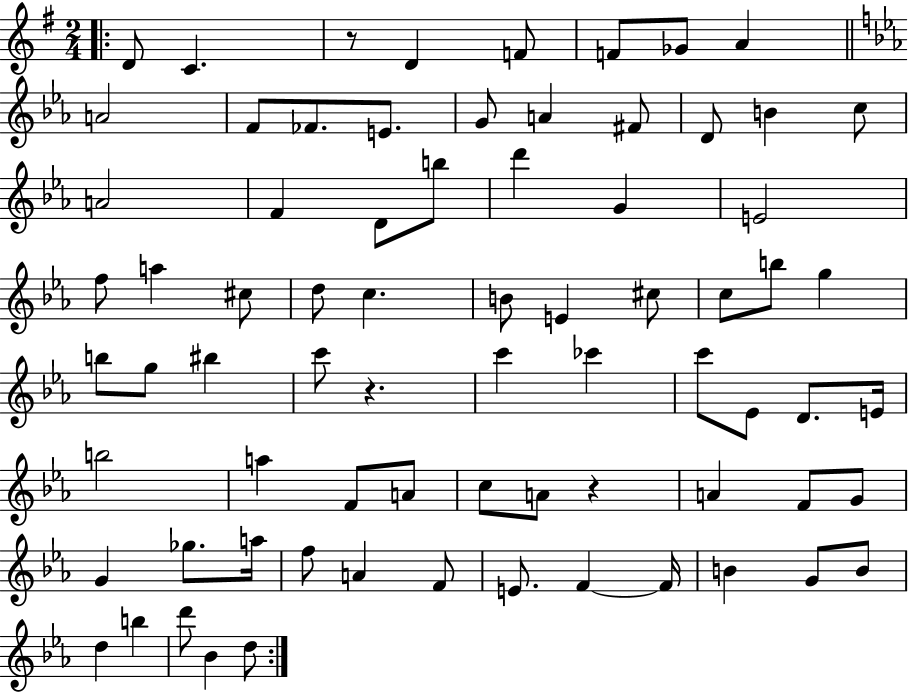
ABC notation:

X:1
T:
M:2/4
L:1/8
K:G
|: D C3 | z D2 =F | =F _G A2 ||
K:Eb
=A4 | F _F3/2 =E3/2 | G =A2 ^F | D =B2 c |
=A4 | F2 D =b | d'2 G2 | =E4 |
f =a2 ^c | d c3 | =B =E2 ^c | c =b g2 |
=b g ^b2 | c' z3 | c'2 _c'2 | c' E D3/2 =E/2 |
=b4 | =a2 F =A | c =A z2 | =A2 F G |
G2 _g3/2 =a/2 | f =A2 F | =E3/2 F2- F/2 | =B2 G =B |
d2 =b2 | d' B2 d :|